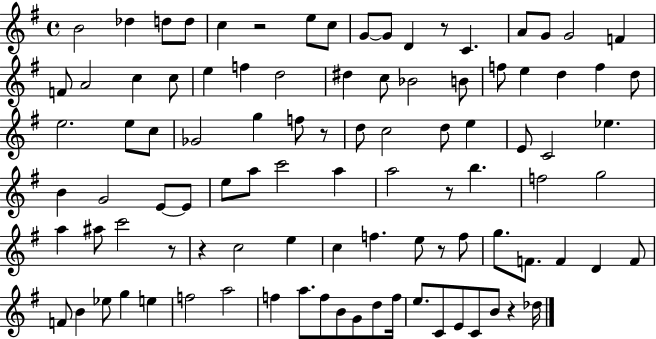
X:1
T:
M:C
L:1/8
K:G
B4 _d2 =d =d | c2 z4 e c | G- G D2 z C3 | A G G4 =F2 |
=F A4 c2 c | e2 =f2 d4 | ^d2 c _B4 =B | =f e2 d2 =f2 d |
e6 e c | _G4 =g2 =f z | d c4 d e2 | E C4 _e3 |
B2 G4 E- E | e a c'4 a2 | a4 z b3 | =f4 g4 |
a2 ^a c'4 z | z2 c4 e2 | c2 =f3 e z =f | g3/2 =F3/2 =F2 D2 =F |
=F B2 _e g2 =e2 | =f4 a4 | =f2 a3/2 =f B G d =f/2 | e3/2 C E C B z2 _d/2 |]